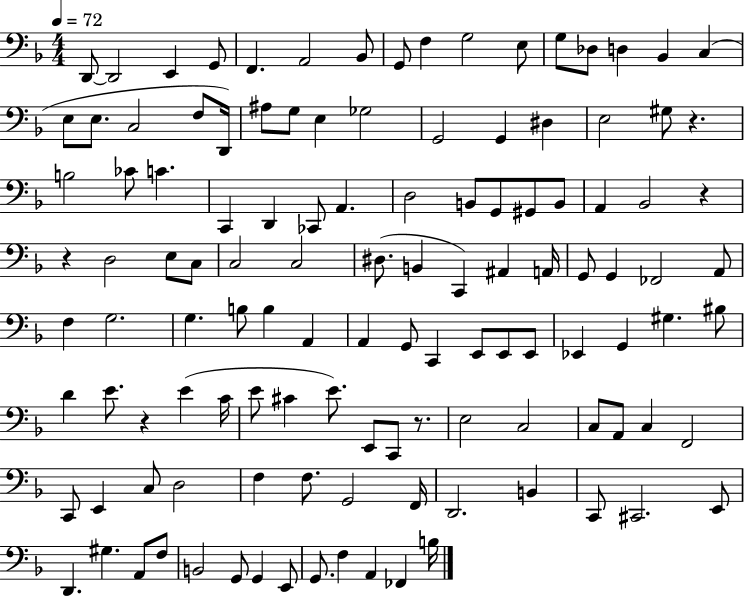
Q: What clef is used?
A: bass